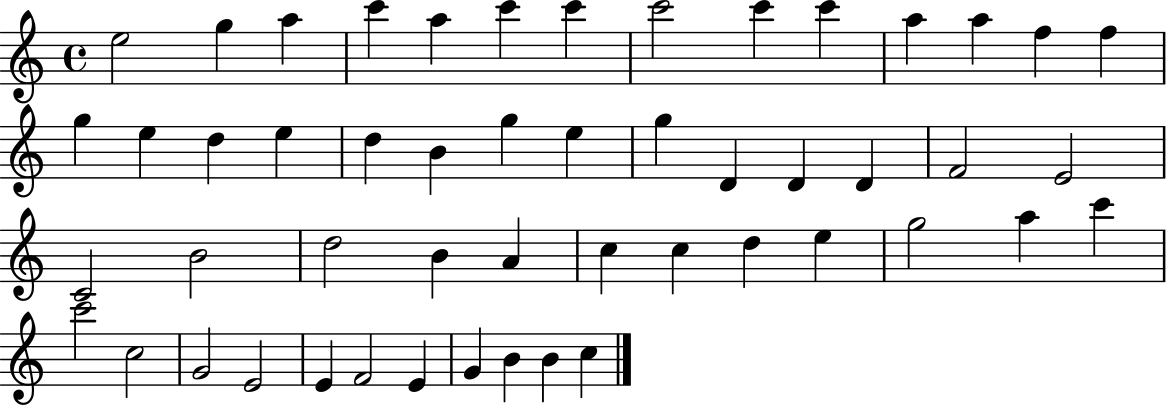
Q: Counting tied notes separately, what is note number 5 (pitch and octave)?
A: A5